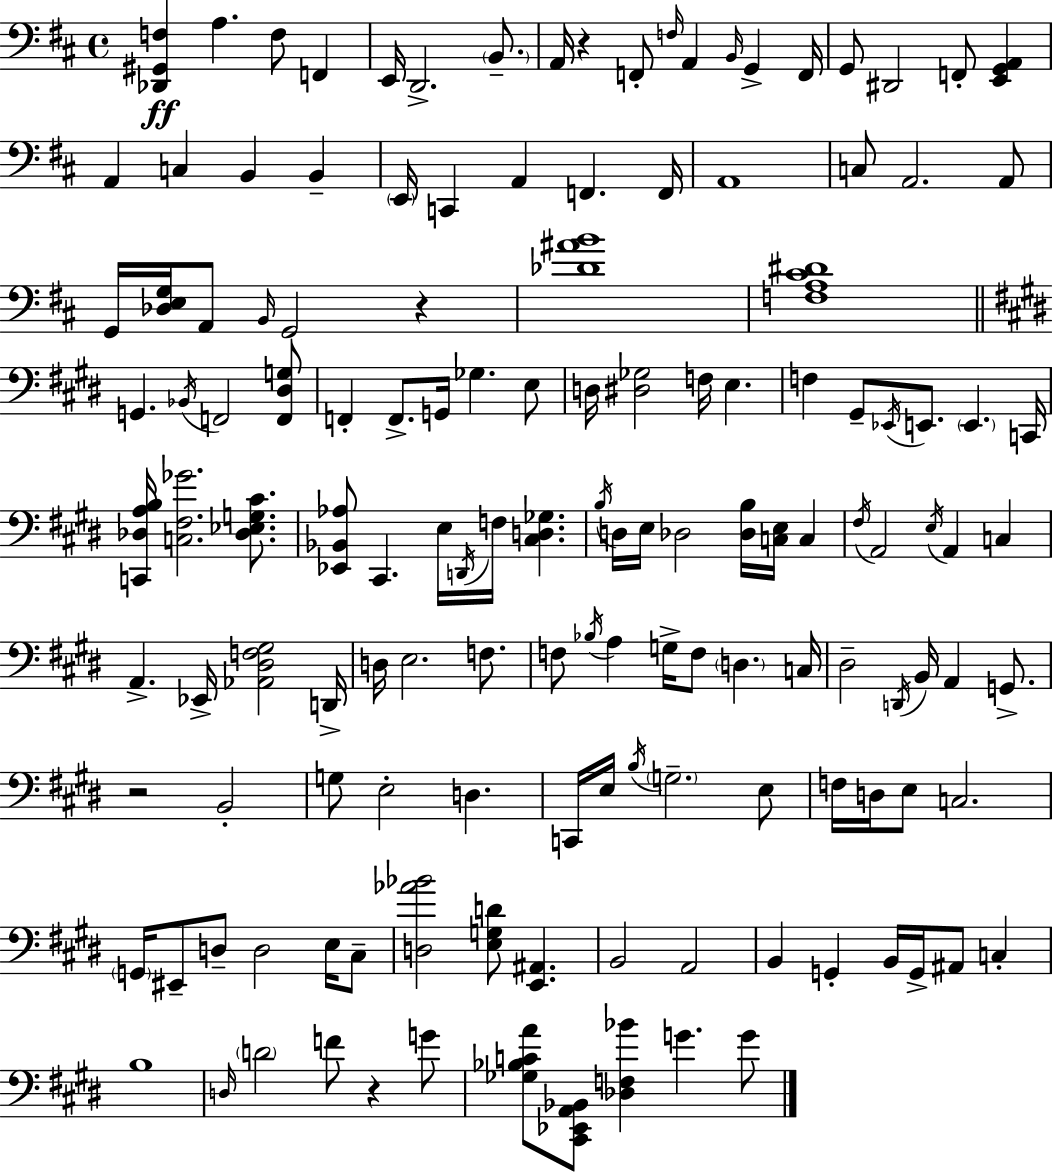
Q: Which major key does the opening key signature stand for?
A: D major